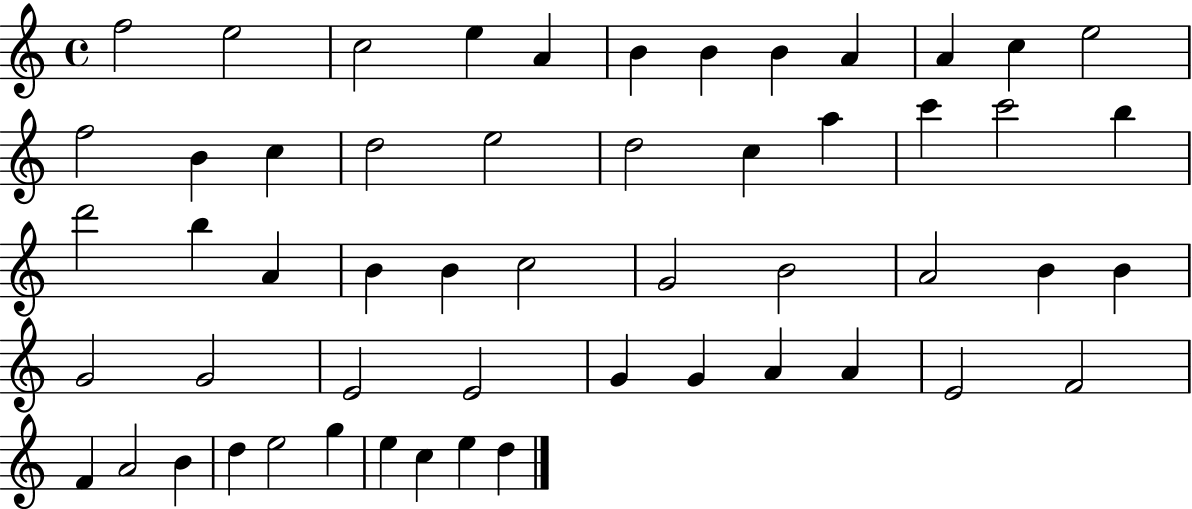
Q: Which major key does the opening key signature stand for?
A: C major